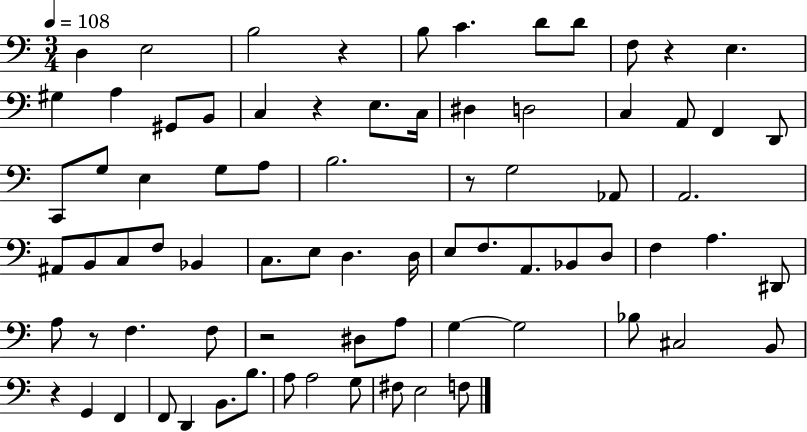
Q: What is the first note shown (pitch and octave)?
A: D3